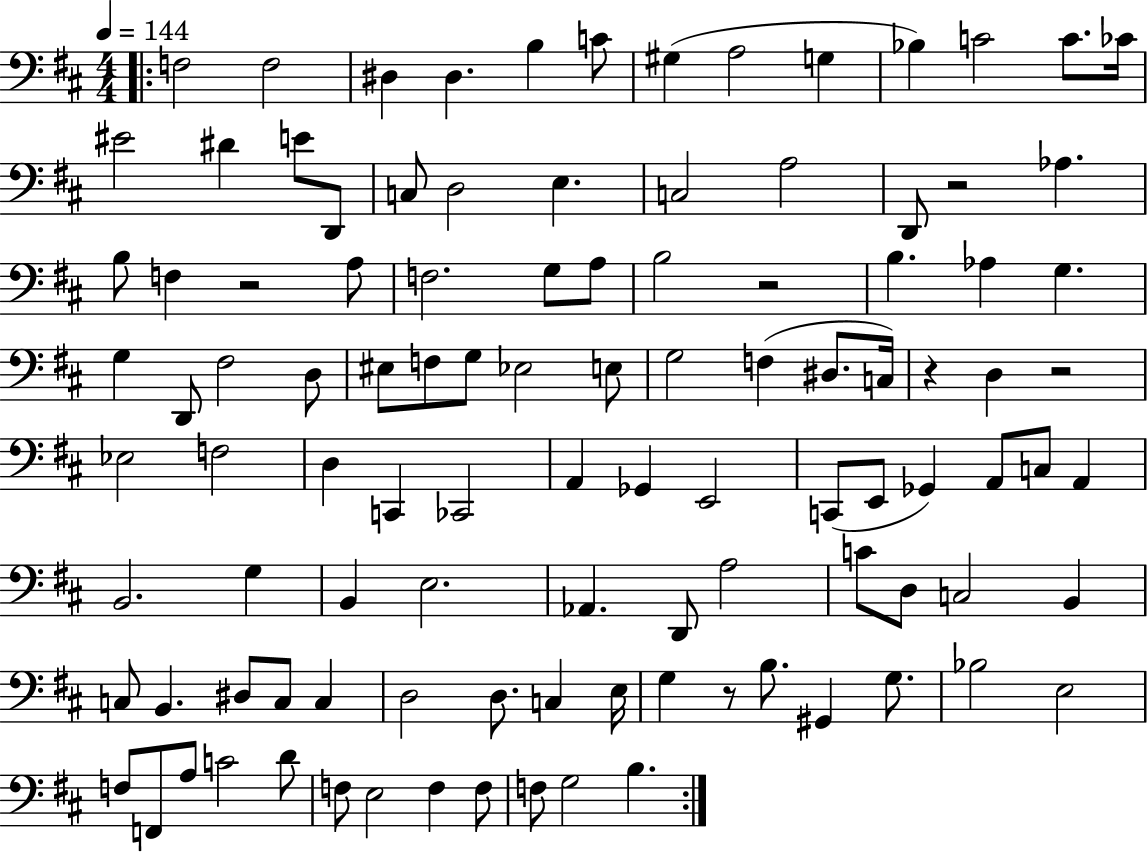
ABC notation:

X:1
T:
M:4/4
L:1/8
Q:1/4=144
K:D clef=bass
|: =F,4 =F,4 | ^D,2 ^D,3 B,2 =C | (^G,2 A,4 =G,2 | _B,2) =C4 =C3/2 _C/2 |
^E4 ^D2 =E =D,, | =C, D,4 E,3 | =C,4 A,4 | D,, z4 _A,3 |
B, =F,2 z4 A, | =F,6 G, A, | B,4 z4 | B,3 _A,2 G,3 |
G,2 D,, F,4 D, | ^E, =F, G, _E,4 =E, | G,4 (=F,2 ^D,3/2 =C,/2) | z2 D,2 z4 |
_E,4 =F,4 | D,2 =C,,2 _C,,4 | A,,2 _G,,2 E,,4 | (=C,, E,, _G,,2) A,, =C, A,,2 |
B,,6 G,2 | B,,2 E,6 | _A,,3 D,, =A,4 | =C D, =C,4 B,,2 |
=C, B,,3 ^D, =C, =C,2 | D,4 D,3/2 =C,2 E,/2 | G,2 z B,3/2 ^G,,2 =G,3/2 | _B,4 E,4 |
=F, =F,, A, =C4 D | =F, E,4 =F,2 =F, | =F, G,4 B,3 :|